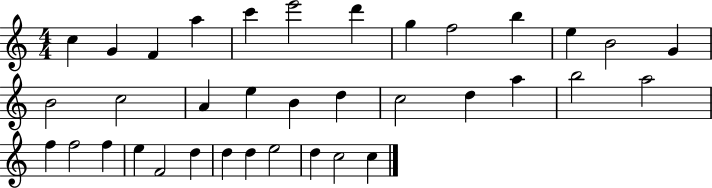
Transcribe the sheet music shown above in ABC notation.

X:1
T:
M:4/4
L:1/8
K:C
c2 G2 F2 a2 | c'2 e'4 d'2 | g2 f4 b2 | e2 B4 G2 |
B4 c4 | A2 e2 B2 d2 | c4 d2 a2 | b4 a4 |
f2 f4 f2 | e2 F4 d2 | d2 d2 e4 | d2 c4 c2 |]